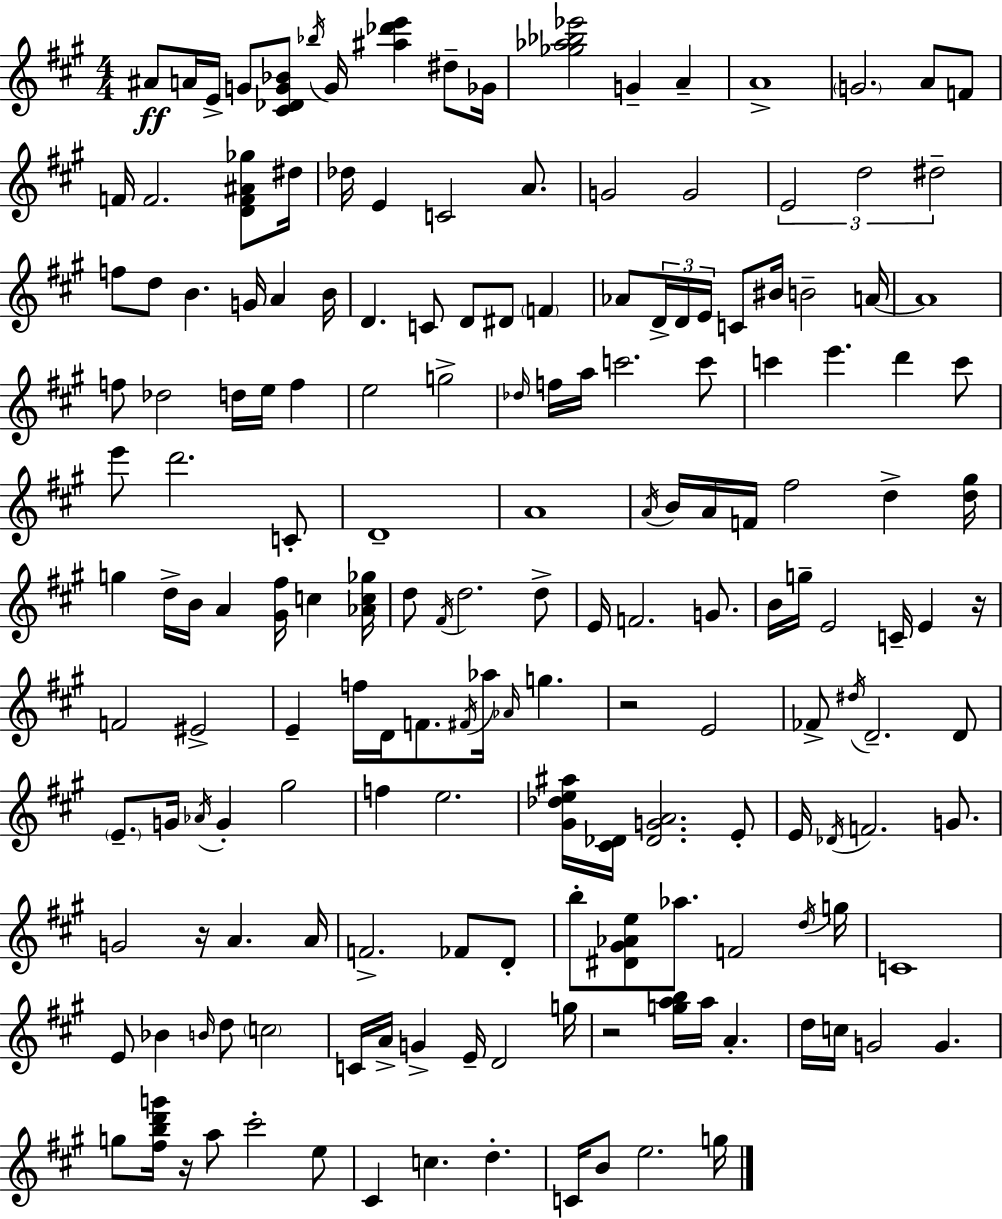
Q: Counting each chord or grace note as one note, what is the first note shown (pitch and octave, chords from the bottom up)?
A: A#4